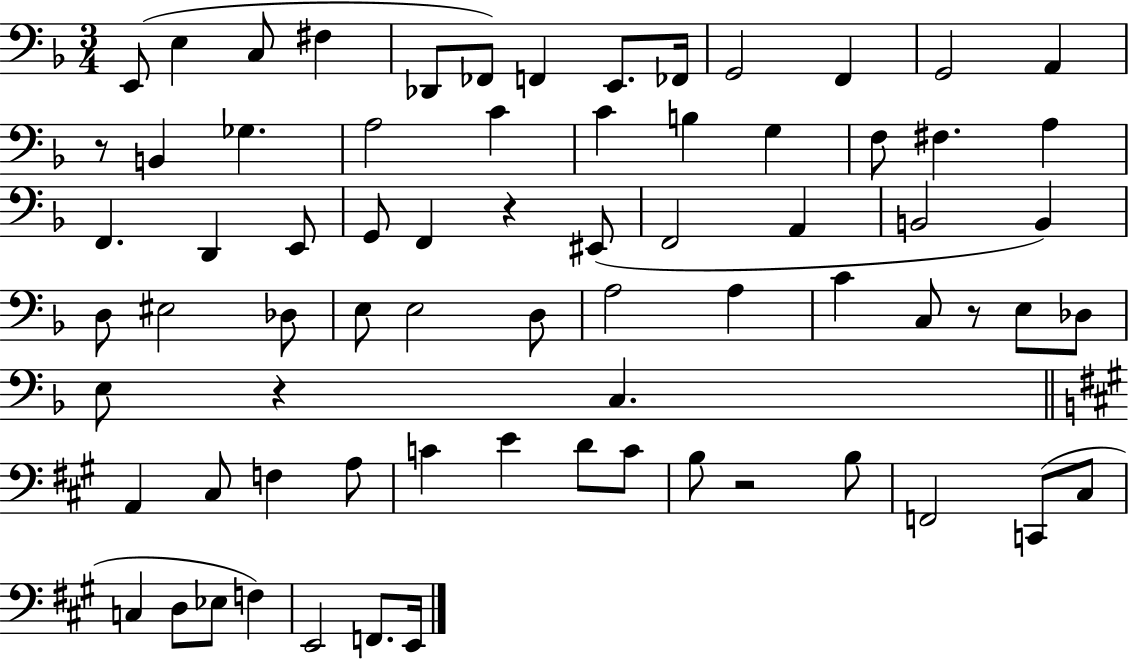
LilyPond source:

{
  \clef bass
  \numericTimeSignature
  \time 3/4
  \key f \major
  e,8( e4 c8 fis4 | des,8 fes,8) f,4 e,8. fes,16 | g,2 f,4 | g,2 a,4 | \break r8 b,4 ges4. | a2 c'4 | c'4 b4 g4 | f8 fis4. a4 | \break f,4. d,4 e,8 | g,8 f,4 r4 eis,8( | f,2 a,4 | b,2 b,4) | \break d8 eis2 des8 | e8 e2 d8 | a2 a4 | c'4 c8 r8 e8 des8 | \break e8 r4 c4. | \bar "||" \break \key a \major a,4 cis8 f4 a8 | c'4 e'4 d'8 c'8 | b8 r2 b8 | f,2 c,8( cis8 | \break c4 d8 ees8 f4) | e,2 f,8. e,16 | \bar "|."
}